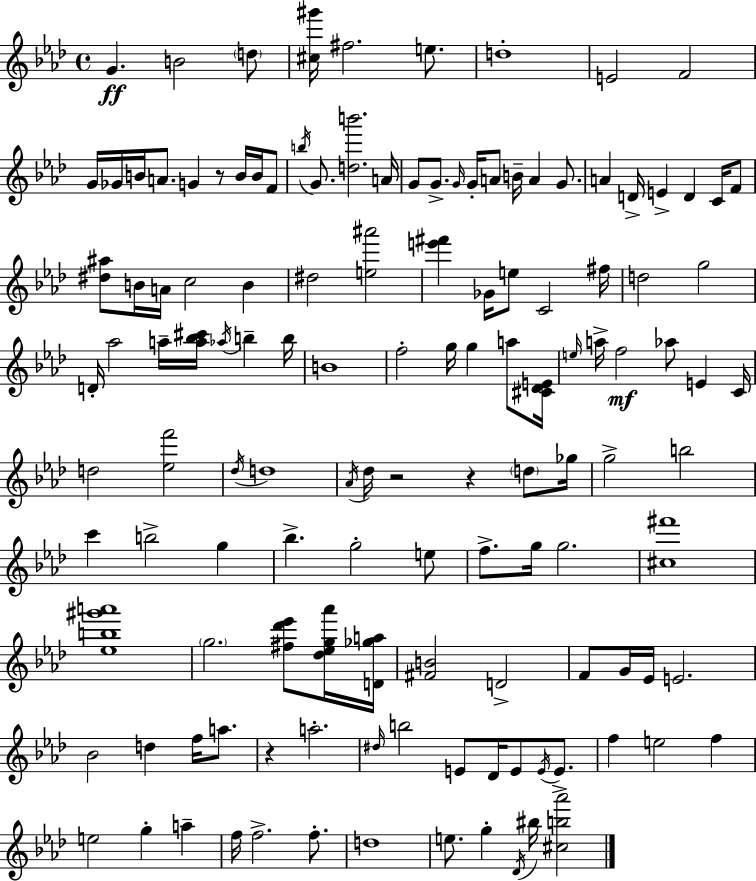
G4/q. B4/h D5/e [C#5,G#6]/s F#5/h. E5/e. D5/w E4/h F4/h G4/s Gb4/s B4/s A4/e. G4/q R/e B4/s B4/s F4/e {B5/s} G4/e. [D5,B6]/h. A4/s G4/e G4/e. {G4/s} G4/s A4/e B4/s A4/q G4/e. A4/q D4/s E4/q D4/q C4/s F4/e [D#5,A#5]/e B4/s A4/s C5/h B4/q D#5/h [E5,A#6]/h [E6,F#6]/q Gb4/s E5/e C4/h F#5/s D5/h G5/h D4/s Ab5/h A5/s [A5,Bb5,C#6]/s {Ab5/s} B5/q B5/s B4/w F5/h G5/s G5/q A5/e [C#4,Db4,E4]/s {E5/s} A5/s F5/h Ab5/e E4/q C4/s D5/h [Eb5,F6]/h {Db5/s} D5/w {Ab4/s} Db5/s R/h R/q D5/e Gb5/s G5/h B5/h C6/q B5/h G5/q Bb5/q. G5/h E5/e F5/e. G5/s G5/h. [C#5,F#6]/w [Eb5,B5,G#6,A6]/w G5/h. [F#5,Db6,Eb6]/e [Db5,Eb5,G5,Ab6]/s [D4,Gb5,A5]/s [F#4,B4]/h D4/h F4/e G4/s Eb4/s E4/h. Bb4/h D5/q F5/s A5/e. R/q A5/h. {D#5/s} B5/h E4/e Db4/s E4/e {E4/s} E4/e. F5/q E5/h F5/q E5/h G5/q A5/q F5/s F5/h. F5/e. D5/w E5/e. G5/q {Db4/s} B#5/s [C#5,B5,Ab6]/h